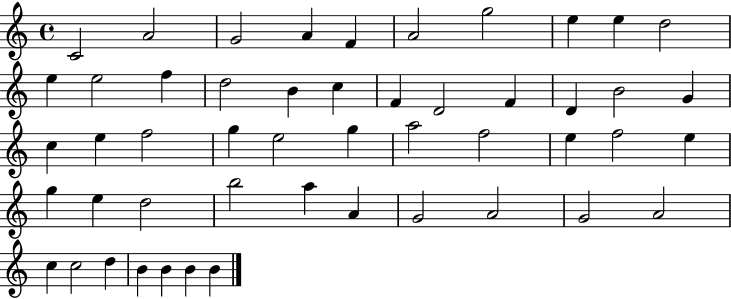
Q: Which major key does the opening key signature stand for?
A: C major